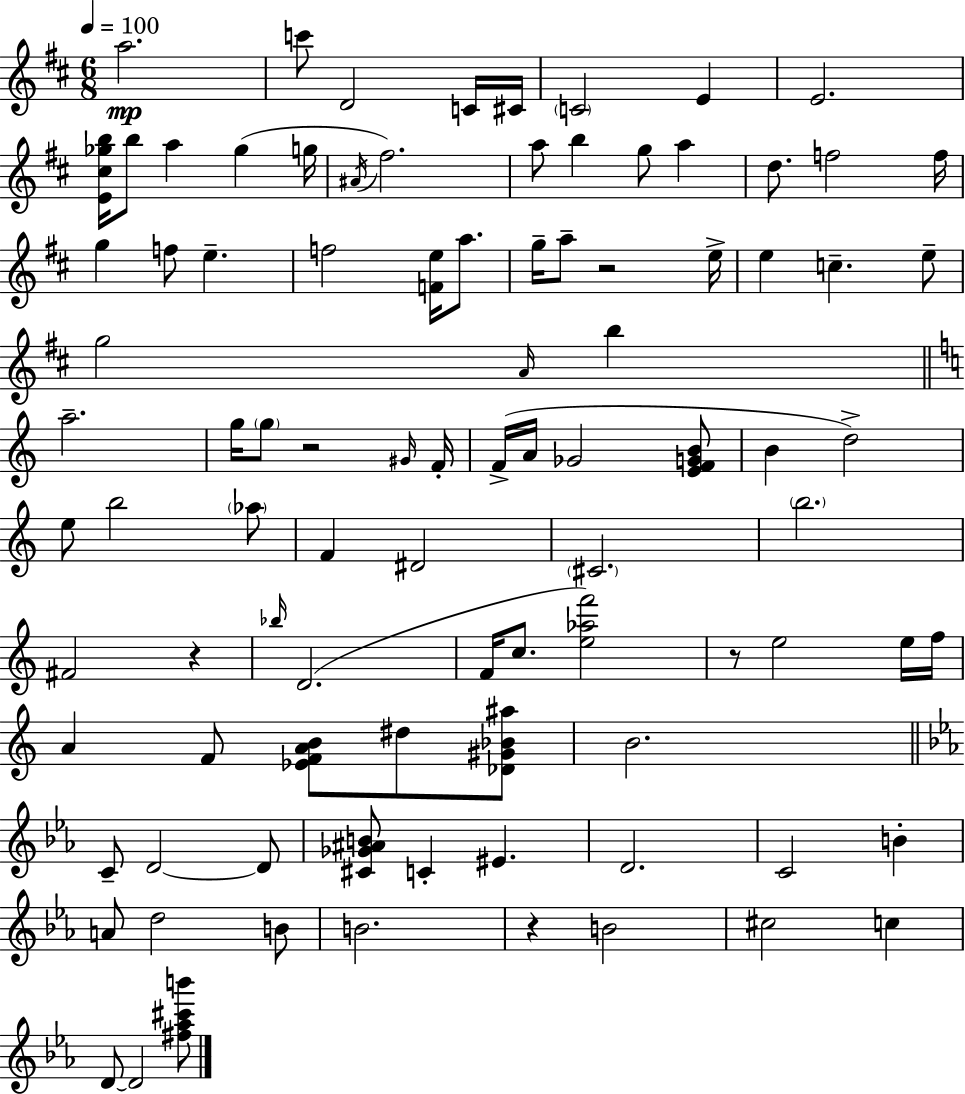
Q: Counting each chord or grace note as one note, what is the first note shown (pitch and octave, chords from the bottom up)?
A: A5